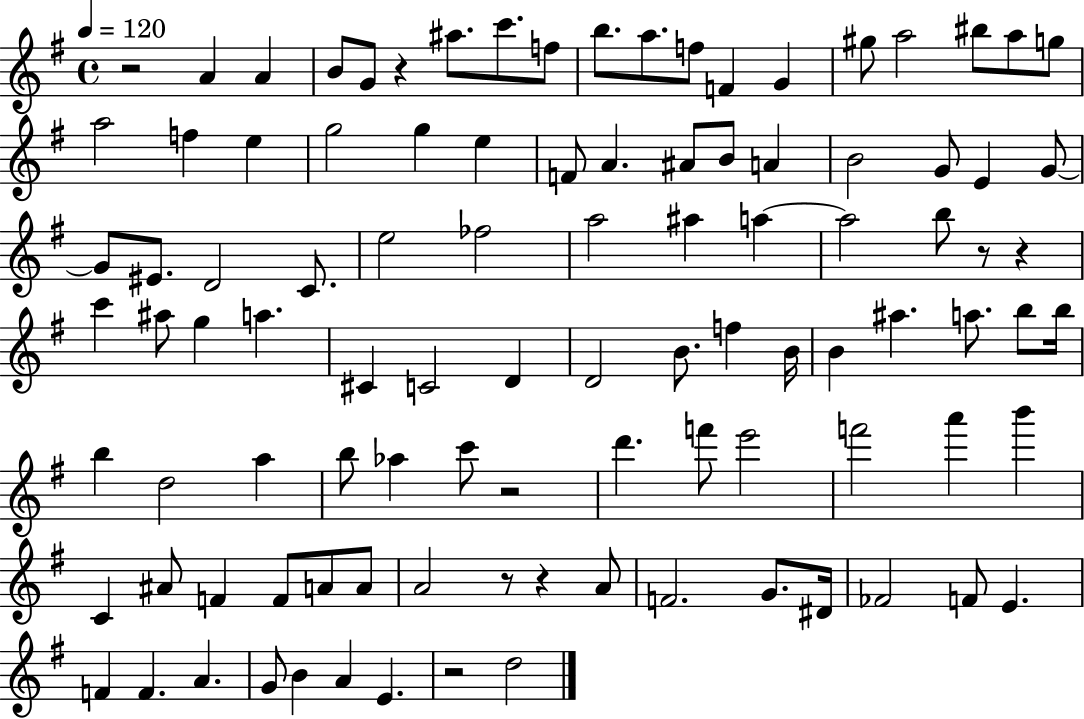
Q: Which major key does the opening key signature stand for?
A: G major